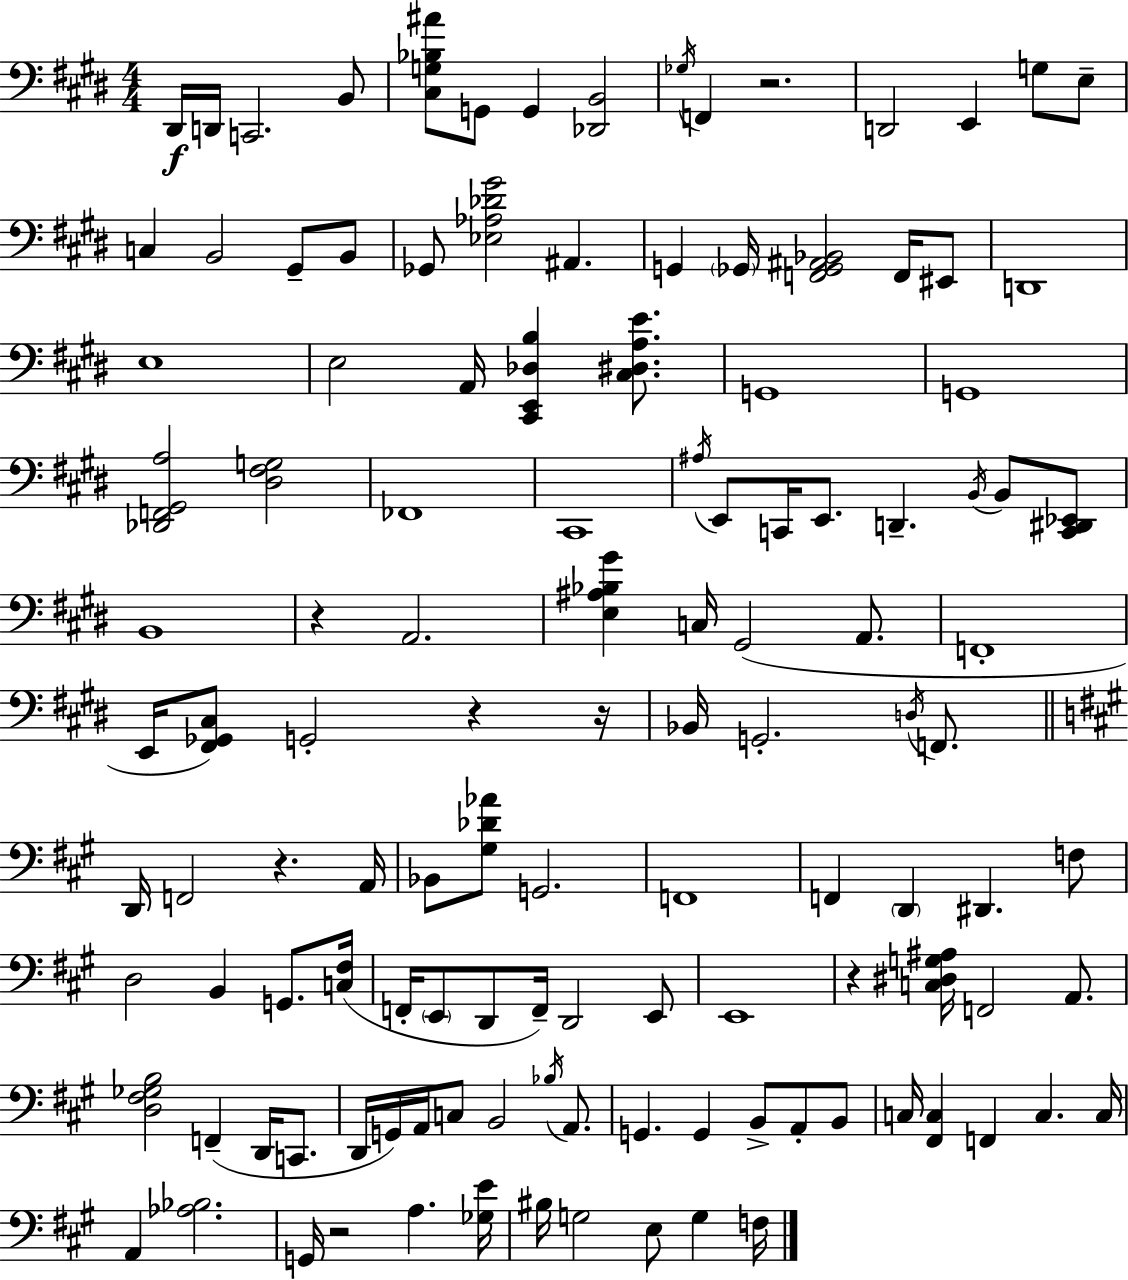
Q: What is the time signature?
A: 4/4